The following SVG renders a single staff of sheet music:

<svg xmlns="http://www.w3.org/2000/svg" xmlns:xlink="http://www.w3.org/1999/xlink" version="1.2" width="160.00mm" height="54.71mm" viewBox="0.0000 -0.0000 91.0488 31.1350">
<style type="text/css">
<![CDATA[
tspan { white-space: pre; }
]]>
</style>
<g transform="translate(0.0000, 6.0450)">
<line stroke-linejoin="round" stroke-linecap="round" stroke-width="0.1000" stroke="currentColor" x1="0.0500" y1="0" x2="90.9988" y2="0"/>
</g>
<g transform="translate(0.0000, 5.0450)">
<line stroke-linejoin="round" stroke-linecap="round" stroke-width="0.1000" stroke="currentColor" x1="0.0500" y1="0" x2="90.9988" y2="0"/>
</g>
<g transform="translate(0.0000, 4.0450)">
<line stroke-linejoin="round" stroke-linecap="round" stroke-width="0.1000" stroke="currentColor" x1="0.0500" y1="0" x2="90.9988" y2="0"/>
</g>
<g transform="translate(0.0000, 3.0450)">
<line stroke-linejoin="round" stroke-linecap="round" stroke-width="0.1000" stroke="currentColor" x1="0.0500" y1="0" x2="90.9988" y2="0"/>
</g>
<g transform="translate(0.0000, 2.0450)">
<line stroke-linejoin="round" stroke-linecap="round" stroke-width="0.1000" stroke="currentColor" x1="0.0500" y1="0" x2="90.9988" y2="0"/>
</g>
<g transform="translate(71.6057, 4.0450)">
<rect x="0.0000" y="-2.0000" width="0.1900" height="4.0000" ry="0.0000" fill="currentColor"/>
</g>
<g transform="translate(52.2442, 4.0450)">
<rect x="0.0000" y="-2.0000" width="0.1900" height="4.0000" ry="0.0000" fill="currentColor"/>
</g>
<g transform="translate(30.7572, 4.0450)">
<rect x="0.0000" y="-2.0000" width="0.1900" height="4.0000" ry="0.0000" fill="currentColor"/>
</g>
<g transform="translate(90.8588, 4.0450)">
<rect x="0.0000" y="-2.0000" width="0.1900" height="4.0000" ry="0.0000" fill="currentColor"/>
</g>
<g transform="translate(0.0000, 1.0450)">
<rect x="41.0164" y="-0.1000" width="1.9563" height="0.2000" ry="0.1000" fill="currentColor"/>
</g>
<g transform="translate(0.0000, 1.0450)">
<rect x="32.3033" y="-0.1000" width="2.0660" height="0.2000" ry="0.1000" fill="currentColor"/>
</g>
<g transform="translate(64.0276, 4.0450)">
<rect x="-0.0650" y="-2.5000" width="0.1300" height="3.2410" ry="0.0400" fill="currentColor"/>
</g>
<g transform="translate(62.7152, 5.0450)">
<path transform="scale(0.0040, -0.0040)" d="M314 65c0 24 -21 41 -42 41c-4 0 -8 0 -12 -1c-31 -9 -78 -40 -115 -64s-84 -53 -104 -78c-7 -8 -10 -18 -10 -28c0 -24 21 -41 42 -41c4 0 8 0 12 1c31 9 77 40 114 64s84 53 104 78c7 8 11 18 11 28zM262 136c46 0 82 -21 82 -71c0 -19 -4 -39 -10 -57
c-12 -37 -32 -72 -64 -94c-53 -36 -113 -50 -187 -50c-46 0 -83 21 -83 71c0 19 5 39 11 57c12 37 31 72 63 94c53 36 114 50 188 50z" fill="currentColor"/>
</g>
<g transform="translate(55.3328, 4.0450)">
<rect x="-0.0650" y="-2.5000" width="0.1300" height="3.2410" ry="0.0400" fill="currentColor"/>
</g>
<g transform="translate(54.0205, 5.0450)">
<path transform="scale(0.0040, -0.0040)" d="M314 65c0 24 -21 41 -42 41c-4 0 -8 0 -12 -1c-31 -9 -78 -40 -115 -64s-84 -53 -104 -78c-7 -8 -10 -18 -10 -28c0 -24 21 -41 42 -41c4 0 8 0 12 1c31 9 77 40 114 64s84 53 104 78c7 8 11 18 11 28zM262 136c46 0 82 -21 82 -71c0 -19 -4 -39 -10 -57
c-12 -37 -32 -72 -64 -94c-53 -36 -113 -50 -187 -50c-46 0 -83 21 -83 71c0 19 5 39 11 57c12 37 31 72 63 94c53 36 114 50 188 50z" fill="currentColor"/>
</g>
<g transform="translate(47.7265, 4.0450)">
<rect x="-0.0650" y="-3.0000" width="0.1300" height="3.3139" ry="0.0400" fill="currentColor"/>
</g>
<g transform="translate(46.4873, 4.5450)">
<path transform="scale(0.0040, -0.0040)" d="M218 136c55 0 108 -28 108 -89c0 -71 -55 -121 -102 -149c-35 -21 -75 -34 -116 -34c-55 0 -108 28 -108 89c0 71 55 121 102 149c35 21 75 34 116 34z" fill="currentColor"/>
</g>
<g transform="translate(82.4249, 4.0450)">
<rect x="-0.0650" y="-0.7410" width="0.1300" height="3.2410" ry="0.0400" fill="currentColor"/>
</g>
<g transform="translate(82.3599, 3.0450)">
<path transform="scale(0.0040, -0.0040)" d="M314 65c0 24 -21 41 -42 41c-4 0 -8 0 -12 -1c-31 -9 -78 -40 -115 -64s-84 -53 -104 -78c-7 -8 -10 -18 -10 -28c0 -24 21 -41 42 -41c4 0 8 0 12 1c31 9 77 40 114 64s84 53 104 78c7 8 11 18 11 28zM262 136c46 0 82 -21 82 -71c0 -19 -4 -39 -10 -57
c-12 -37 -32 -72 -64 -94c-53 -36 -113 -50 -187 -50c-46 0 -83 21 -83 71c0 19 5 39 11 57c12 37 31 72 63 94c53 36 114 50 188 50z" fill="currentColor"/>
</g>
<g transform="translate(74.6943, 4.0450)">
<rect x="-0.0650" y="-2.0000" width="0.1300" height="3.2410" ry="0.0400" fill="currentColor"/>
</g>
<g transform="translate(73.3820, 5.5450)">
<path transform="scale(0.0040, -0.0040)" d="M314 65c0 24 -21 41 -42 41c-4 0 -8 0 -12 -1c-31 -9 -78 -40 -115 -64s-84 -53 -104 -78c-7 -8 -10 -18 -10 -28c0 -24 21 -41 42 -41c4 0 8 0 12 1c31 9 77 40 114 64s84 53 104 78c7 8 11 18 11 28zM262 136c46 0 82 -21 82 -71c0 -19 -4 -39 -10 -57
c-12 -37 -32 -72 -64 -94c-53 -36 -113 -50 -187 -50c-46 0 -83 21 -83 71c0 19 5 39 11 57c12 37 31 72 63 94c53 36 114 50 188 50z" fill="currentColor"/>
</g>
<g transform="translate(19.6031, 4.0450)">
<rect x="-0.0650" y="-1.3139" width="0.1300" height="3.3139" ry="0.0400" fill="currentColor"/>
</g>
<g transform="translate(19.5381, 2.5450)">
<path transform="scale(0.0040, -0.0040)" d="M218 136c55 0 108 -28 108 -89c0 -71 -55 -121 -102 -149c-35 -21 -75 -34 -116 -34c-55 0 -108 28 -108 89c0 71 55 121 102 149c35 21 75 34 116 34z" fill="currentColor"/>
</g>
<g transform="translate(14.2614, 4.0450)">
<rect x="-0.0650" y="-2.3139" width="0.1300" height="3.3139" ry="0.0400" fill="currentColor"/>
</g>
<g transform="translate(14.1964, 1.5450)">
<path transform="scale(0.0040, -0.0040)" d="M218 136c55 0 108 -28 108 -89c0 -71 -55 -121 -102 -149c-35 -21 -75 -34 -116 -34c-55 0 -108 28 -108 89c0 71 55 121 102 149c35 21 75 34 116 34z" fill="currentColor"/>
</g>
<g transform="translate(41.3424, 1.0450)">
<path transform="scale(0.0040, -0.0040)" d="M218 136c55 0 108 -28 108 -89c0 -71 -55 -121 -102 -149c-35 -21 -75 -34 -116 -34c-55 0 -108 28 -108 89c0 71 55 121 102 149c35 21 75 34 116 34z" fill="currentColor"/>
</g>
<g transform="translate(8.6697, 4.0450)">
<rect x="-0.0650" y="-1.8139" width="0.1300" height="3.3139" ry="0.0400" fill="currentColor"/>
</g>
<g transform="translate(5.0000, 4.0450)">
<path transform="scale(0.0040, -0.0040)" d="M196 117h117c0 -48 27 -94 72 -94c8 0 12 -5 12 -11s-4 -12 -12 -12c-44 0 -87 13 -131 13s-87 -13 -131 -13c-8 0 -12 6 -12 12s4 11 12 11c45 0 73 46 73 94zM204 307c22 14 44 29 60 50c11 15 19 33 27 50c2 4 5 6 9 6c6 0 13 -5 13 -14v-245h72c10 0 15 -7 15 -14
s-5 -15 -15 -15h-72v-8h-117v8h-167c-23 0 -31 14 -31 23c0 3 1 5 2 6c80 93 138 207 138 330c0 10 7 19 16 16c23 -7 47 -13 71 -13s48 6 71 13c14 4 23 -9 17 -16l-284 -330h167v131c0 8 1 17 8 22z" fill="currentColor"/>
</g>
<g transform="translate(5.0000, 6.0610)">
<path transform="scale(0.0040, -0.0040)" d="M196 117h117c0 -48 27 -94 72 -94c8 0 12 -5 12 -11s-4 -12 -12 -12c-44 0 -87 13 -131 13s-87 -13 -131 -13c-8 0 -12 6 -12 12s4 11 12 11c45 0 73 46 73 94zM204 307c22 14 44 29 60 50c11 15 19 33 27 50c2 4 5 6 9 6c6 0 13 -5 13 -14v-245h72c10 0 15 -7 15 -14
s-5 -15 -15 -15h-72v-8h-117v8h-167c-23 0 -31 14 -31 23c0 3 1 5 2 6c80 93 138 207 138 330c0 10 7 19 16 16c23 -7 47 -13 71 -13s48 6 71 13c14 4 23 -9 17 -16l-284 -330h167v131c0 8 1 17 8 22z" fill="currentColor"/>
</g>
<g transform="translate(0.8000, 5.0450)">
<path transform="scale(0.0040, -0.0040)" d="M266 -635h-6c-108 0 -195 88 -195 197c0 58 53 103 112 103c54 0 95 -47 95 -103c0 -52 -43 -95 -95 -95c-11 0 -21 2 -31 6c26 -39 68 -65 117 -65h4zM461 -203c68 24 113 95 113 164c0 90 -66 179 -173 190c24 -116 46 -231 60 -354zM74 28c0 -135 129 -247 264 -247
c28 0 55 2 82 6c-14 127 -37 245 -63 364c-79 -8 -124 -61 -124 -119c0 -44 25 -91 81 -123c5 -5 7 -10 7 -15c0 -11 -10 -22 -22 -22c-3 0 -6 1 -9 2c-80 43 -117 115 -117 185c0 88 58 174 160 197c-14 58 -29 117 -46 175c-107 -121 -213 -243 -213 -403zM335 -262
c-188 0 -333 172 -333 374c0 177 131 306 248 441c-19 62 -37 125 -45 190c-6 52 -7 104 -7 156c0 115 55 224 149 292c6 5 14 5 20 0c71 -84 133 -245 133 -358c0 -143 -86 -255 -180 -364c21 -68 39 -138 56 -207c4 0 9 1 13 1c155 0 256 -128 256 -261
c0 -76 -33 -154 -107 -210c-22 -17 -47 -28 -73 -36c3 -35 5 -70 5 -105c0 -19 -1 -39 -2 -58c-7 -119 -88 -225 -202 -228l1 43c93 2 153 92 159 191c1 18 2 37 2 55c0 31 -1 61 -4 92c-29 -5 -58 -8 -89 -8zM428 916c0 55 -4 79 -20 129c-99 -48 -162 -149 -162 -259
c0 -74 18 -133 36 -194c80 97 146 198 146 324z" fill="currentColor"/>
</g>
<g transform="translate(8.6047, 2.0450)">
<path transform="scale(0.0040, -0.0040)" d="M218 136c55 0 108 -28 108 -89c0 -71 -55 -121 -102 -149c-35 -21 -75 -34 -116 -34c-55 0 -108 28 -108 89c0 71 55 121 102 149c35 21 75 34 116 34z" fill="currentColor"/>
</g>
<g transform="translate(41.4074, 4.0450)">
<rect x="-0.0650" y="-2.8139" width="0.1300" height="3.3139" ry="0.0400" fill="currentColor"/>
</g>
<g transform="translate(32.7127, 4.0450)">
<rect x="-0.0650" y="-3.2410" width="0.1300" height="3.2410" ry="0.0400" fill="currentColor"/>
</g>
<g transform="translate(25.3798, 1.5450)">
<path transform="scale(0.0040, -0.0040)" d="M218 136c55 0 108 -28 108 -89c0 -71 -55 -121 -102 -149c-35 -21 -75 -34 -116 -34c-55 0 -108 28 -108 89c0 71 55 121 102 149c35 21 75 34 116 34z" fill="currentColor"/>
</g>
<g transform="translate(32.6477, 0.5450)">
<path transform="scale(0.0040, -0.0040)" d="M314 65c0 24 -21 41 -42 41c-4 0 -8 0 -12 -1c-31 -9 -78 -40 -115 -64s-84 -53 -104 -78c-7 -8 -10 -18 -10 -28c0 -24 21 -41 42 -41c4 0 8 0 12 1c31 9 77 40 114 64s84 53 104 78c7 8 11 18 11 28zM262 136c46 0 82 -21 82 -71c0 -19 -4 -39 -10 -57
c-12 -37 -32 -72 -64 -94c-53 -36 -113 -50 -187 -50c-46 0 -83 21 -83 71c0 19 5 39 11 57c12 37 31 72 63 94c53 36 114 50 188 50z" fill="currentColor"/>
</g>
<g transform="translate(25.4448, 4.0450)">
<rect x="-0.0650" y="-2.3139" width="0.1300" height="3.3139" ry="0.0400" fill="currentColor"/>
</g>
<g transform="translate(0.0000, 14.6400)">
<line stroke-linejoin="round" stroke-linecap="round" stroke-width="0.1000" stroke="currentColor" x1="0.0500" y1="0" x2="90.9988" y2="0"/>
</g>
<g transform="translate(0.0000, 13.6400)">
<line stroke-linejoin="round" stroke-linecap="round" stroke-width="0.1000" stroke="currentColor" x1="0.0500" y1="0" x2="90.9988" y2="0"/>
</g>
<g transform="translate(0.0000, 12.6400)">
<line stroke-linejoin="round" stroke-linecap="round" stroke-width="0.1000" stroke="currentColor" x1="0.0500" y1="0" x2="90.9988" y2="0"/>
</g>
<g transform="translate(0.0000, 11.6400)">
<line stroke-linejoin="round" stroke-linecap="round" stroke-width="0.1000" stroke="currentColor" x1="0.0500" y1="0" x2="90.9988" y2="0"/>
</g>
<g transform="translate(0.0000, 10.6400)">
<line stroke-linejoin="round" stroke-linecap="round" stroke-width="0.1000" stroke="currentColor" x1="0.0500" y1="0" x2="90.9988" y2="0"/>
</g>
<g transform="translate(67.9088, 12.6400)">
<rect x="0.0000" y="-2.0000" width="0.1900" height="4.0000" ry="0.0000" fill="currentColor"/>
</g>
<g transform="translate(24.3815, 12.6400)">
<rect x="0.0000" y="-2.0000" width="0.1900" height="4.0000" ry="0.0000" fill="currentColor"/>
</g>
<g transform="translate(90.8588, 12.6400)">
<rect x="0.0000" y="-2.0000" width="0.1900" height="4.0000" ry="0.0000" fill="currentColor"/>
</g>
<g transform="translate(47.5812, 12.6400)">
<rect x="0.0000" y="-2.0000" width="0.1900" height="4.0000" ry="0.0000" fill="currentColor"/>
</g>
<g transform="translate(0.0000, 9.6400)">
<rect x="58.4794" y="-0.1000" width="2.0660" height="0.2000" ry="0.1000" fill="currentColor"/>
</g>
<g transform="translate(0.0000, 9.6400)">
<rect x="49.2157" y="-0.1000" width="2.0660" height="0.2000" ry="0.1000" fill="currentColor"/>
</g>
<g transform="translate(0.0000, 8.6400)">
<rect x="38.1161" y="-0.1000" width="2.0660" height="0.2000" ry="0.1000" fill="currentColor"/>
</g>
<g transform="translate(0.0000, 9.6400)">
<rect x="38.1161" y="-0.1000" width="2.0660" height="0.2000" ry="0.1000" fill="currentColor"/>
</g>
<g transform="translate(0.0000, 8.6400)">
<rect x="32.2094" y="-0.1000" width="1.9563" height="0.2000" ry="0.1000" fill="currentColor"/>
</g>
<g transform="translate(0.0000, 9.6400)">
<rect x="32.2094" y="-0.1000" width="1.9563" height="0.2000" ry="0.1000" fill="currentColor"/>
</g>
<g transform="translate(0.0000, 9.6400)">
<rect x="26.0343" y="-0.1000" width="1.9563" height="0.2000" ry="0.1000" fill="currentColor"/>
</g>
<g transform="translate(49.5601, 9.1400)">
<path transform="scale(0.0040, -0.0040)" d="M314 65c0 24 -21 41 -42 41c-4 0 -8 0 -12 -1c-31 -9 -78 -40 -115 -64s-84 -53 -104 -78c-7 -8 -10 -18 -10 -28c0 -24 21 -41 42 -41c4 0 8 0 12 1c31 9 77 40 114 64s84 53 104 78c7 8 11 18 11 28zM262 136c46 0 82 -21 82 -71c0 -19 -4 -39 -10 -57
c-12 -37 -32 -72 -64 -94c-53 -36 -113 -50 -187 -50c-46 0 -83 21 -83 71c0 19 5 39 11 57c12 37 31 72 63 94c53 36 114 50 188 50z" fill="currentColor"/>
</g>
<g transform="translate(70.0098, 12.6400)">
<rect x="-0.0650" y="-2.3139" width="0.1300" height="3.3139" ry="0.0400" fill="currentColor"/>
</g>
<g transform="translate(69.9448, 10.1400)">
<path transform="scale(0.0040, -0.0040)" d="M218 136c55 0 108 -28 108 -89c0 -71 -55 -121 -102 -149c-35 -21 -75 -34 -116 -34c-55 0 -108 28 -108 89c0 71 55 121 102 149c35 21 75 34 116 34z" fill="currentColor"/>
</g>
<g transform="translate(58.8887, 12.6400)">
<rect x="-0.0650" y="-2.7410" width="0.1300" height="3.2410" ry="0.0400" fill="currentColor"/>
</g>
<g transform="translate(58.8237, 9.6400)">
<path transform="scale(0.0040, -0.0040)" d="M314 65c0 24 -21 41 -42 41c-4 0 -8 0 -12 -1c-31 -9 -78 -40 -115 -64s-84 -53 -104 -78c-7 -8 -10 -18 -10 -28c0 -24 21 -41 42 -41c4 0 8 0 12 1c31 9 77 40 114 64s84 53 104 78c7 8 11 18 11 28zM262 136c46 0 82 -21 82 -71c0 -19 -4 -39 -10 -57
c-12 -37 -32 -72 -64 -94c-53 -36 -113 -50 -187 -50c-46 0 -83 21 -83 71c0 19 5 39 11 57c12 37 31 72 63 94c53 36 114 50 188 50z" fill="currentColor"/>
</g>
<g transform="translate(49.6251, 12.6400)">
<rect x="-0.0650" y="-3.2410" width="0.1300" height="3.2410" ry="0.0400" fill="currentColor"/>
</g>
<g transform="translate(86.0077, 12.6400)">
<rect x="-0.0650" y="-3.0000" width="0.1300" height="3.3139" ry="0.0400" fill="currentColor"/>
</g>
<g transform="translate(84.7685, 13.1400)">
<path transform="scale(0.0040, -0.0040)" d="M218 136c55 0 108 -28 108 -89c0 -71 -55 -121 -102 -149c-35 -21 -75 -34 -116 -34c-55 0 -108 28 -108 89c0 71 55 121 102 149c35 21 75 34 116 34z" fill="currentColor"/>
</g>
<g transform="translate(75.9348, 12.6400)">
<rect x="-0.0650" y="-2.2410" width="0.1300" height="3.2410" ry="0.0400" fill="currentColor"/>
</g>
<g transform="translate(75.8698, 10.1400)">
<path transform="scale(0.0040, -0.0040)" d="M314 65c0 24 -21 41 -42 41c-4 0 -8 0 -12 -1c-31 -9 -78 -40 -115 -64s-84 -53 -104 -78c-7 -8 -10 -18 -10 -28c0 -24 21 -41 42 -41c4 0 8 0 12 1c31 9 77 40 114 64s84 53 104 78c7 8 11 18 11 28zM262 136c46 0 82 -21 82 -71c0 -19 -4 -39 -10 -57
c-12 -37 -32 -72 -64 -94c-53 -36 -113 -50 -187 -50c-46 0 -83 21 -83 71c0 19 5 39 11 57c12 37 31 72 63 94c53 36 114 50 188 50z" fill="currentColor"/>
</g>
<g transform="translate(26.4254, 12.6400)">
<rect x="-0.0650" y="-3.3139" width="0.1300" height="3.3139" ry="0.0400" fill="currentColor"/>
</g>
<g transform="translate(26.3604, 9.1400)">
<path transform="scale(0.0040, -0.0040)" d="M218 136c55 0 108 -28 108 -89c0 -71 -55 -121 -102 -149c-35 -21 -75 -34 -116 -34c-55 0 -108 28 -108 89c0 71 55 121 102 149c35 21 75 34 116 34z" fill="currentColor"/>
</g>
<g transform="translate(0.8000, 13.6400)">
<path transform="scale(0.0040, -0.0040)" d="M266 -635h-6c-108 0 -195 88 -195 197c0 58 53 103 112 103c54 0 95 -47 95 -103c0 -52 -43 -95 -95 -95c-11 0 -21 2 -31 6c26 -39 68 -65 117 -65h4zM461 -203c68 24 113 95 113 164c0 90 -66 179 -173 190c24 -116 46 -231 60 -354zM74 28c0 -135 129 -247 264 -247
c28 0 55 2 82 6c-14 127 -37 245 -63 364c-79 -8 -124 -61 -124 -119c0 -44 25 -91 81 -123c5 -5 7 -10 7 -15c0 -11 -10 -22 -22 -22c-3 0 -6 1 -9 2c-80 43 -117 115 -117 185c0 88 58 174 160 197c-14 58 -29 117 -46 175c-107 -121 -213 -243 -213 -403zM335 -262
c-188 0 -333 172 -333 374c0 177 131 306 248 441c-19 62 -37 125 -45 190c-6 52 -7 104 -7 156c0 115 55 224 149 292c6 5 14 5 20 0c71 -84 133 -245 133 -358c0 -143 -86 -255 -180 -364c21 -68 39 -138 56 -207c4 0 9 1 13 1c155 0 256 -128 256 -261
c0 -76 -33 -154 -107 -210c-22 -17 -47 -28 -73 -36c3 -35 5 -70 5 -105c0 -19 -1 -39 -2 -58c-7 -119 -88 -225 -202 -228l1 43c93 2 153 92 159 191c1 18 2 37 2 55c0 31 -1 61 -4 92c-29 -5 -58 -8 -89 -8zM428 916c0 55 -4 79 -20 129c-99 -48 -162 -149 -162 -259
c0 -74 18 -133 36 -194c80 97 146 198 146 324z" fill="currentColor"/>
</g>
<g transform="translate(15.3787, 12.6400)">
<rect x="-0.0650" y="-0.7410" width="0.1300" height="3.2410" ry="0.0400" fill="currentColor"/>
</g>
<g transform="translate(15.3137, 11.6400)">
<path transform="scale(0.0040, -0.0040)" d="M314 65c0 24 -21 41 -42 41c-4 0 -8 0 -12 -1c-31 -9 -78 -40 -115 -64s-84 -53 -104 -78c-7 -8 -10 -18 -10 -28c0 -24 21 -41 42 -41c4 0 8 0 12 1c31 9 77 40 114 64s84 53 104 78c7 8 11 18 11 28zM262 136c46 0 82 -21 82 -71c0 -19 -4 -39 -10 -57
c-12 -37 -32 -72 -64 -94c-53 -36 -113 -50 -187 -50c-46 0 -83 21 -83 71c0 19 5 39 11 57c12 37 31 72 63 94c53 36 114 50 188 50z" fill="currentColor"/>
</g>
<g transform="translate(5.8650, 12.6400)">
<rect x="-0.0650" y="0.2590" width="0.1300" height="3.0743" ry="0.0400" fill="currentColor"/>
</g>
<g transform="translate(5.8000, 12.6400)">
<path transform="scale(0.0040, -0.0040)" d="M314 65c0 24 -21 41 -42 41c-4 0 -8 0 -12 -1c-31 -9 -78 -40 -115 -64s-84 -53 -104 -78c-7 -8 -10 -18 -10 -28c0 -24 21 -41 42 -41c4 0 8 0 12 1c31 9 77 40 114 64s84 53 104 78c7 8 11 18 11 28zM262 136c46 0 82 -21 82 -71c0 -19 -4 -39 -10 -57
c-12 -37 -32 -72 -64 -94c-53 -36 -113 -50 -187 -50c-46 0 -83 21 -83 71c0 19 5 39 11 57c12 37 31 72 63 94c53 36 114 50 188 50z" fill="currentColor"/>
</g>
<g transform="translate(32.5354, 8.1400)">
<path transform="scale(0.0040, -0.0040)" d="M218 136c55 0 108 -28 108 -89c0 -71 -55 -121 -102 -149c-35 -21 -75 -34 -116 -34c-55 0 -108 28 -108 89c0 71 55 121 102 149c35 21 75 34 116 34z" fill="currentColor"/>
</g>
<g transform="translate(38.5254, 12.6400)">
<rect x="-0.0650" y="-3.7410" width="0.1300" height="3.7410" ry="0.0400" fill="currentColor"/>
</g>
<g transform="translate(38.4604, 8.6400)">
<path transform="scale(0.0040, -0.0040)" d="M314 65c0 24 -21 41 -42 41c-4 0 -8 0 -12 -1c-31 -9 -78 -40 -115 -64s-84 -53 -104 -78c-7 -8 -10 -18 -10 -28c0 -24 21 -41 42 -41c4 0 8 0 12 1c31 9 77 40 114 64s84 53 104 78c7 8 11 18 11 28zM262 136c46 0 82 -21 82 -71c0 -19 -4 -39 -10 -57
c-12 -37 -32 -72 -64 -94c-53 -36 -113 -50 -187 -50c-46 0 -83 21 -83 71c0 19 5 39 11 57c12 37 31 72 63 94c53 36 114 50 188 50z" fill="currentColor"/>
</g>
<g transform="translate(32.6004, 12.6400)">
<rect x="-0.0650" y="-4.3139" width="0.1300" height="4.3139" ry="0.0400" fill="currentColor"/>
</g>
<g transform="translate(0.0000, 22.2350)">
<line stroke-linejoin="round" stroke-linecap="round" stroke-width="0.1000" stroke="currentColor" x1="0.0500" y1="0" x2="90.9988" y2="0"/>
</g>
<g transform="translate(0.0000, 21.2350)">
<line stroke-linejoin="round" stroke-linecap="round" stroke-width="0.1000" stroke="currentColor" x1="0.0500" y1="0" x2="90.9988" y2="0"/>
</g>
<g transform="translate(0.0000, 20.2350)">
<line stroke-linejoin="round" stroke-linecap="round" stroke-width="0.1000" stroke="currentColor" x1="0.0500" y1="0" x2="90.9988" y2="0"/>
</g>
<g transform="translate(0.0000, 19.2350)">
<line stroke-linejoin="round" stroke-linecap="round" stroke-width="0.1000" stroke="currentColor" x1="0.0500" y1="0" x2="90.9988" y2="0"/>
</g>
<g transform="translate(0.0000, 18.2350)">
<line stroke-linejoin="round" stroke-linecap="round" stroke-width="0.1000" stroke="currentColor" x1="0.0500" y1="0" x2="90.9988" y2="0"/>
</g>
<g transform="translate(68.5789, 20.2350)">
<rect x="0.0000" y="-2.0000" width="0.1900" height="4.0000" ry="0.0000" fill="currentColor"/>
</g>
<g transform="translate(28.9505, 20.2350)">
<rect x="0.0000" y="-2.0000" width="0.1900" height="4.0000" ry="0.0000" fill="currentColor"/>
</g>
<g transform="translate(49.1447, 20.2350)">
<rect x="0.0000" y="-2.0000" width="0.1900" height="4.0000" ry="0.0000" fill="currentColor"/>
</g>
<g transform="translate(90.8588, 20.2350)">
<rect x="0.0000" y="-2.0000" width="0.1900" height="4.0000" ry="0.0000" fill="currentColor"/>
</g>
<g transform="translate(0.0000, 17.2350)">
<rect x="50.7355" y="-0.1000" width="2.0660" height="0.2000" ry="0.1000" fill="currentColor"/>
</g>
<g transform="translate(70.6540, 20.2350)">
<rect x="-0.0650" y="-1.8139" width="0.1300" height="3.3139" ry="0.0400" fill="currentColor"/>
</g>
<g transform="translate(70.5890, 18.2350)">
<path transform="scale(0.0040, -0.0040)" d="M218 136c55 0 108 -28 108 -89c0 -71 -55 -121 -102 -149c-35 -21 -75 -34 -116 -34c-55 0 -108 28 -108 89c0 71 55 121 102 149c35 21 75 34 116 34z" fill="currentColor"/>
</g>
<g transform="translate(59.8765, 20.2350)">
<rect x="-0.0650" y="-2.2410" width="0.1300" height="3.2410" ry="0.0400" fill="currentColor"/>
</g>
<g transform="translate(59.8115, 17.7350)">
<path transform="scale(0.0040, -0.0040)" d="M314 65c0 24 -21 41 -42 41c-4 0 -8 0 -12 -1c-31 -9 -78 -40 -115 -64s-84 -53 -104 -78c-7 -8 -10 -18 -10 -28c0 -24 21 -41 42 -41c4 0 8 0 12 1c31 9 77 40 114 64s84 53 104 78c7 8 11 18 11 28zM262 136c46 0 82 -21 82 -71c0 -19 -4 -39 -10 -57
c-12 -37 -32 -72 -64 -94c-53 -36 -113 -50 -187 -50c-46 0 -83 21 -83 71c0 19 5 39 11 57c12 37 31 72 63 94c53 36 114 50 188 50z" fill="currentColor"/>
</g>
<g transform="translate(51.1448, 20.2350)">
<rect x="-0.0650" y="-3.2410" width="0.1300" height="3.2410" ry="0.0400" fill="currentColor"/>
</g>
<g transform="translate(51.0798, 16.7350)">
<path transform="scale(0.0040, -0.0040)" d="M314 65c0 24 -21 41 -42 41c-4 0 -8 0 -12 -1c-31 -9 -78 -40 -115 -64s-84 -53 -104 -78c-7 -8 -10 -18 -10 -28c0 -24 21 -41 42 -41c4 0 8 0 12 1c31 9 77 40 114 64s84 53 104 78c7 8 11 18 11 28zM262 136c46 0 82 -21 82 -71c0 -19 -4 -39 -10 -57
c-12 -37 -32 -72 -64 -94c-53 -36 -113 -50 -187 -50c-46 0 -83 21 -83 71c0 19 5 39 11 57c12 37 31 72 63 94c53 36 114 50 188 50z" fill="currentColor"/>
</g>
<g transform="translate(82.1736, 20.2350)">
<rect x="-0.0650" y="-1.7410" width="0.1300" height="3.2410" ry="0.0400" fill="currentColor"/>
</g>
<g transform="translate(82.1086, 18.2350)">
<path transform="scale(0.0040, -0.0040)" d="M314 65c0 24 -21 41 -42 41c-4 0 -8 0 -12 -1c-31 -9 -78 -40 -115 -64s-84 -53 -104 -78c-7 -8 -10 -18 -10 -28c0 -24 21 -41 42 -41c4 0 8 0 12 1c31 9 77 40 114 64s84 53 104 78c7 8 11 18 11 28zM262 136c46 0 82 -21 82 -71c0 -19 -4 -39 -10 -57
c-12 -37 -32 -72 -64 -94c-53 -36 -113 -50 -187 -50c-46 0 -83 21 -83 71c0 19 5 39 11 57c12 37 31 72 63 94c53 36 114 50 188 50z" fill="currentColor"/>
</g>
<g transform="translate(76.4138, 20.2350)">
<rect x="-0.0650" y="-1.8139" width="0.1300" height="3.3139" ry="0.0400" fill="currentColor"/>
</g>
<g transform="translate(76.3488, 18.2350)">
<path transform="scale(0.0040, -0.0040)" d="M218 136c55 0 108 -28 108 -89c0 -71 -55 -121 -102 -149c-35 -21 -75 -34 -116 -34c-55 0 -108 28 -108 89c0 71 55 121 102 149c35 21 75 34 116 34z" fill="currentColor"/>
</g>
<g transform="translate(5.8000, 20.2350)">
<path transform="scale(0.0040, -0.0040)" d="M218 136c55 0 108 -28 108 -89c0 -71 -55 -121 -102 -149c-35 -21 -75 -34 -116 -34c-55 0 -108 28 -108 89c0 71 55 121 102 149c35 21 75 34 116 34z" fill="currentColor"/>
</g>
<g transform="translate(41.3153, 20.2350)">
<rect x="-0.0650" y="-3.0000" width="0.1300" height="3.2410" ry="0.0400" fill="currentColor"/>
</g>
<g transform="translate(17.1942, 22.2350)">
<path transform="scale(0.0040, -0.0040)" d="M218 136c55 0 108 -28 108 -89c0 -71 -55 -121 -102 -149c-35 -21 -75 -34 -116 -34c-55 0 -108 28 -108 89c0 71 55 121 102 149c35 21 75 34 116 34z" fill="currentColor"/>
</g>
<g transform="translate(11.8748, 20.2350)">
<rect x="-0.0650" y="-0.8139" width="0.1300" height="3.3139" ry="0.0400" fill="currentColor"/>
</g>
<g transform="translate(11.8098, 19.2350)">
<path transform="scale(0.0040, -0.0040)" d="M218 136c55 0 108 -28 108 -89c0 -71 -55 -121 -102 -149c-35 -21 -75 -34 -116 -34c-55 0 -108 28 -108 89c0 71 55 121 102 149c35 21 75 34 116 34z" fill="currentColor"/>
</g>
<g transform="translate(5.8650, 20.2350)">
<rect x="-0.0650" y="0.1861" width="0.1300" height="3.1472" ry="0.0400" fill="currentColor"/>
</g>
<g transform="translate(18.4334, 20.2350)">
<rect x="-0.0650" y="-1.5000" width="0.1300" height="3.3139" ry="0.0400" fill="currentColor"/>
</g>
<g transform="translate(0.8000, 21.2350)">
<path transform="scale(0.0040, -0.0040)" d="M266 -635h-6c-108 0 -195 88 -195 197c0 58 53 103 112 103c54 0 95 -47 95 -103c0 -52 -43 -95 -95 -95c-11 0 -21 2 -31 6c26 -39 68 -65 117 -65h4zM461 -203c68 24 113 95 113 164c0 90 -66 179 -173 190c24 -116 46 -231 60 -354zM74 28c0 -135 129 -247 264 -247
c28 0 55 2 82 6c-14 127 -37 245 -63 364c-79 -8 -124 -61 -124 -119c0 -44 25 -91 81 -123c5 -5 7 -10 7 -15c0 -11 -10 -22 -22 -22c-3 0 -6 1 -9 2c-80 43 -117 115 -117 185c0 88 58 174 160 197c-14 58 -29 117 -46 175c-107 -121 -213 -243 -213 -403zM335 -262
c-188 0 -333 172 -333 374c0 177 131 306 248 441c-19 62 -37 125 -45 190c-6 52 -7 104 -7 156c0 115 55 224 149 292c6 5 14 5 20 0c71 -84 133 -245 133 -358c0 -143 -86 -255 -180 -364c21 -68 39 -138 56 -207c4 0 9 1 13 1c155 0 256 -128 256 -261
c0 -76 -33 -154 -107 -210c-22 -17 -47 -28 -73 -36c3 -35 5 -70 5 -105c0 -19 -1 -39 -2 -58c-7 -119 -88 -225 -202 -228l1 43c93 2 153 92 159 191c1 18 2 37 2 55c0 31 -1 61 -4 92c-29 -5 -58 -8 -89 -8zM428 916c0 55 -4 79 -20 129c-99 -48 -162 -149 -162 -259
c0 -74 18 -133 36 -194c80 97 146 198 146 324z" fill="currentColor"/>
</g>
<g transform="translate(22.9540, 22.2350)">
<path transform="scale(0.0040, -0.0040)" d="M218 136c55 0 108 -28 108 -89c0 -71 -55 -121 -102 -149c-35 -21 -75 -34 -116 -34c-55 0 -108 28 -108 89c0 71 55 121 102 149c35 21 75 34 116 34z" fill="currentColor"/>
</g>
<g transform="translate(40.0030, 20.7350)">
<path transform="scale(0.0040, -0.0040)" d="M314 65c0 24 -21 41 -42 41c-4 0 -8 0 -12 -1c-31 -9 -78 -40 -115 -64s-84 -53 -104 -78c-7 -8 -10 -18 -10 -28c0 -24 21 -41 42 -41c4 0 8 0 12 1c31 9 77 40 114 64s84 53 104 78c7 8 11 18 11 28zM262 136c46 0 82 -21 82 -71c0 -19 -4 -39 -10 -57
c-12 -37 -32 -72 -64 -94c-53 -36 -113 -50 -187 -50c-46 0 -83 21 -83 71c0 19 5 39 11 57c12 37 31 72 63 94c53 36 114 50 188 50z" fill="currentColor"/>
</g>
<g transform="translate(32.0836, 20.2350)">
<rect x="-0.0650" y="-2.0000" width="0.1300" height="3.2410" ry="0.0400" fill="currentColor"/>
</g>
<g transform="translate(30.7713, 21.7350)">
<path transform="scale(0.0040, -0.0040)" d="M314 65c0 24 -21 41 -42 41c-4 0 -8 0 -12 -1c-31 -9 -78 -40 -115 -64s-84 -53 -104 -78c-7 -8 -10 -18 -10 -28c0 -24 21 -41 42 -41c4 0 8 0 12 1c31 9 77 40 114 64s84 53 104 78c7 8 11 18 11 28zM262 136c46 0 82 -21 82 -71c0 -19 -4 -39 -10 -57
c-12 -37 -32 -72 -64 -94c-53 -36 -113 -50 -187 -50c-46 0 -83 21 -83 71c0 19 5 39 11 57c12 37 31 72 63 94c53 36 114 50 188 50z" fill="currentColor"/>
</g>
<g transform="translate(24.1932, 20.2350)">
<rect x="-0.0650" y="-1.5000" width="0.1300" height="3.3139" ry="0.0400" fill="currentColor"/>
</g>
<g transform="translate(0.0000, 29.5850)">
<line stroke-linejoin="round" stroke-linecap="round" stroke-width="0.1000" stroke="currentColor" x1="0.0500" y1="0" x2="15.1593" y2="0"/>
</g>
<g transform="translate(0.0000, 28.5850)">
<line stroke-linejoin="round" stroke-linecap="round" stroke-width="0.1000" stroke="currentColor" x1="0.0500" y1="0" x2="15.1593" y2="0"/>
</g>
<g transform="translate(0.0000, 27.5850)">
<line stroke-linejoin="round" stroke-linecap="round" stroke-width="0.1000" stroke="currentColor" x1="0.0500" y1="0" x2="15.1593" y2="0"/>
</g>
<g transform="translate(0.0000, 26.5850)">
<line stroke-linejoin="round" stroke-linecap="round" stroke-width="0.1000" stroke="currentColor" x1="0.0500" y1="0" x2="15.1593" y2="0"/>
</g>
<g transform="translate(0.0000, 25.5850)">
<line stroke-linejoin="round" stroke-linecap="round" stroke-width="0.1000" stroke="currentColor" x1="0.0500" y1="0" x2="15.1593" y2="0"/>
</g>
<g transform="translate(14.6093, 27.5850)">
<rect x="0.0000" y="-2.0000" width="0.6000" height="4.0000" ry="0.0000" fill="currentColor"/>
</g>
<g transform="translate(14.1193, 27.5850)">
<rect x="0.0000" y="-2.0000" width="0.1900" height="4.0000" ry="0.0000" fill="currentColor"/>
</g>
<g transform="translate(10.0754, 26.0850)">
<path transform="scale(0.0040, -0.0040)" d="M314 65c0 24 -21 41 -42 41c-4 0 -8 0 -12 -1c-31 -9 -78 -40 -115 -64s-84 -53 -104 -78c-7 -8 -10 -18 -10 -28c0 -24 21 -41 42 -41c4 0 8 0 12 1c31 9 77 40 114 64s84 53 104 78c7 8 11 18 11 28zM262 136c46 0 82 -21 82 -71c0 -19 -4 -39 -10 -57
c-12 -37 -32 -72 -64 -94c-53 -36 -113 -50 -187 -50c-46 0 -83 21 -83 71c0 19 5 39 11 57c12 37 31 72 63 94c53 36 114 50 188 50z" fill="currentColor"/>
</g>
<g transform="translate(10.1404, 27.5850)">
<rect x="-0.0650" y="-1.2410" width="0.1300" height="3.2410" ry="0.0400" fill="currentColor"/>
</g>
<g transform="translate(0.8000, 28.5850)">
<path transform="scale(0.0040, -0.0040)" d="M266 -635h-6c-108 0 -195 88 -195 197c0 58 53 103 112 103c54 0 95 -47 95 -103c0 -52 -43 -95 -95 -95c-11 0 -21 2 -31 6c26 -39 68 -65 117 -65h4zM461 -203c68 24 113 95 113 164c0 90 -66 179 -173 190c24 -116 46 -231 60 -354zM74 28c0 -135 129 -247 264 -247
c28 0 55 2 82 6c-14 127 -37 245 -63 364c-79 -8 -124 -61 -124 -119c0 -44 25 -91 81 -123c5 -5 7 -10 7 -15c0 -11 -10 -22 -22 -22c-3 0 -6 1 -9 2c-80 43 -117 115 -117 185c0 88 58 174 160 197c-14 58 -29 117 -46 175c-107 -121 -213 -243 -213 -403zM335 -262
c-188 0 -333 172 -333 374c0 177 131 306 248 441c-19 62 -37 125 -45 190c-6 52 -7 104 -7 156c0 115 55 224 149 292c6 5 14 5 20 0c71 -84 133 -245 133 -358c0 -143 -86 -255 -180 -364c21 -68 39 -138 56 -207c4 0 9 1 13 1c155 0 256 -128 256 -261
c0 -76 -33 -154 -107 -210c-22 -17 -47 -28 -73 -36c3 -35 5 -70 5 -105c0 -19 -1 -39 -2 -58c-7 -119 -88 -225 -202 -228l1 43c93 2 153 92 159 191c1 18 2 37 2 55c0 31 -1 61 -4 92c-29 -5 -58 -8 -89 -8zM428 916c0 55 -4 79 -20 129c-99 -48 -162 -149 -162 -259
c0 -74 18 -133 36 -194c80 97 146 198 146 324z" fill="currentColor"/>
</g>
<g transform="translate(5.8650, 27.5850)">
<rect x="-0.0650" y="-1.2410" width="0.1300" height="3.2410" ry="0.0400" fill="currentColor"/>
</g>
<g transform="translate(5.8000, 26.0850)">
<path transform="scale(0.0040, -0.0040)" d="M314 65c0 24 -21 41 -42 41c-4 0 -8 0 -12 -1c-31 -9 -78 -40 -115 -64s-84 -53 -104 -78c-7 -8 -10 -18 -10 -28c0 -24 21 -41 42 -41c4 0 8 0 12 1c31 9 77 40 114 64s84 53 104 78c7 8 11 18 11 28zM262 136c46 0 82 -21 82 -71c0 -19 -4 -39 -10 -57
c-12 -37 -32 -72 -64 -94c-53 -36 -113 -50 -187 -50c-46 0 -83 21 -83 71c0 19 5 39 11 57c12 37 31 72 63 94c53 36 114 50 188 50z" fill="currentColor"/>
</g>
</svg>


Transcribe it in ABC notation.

X:1
T:
M:4/4
L:1/8
K:C
f2 g2 e2 g2 | b4 a2 A2 | G4 G4 | F4 d4 |
B4 d4 | b2 d'2 c'4 | b4 a4 | g2 g4 A2 |
B2 d2 E2 E2 | F4 A4 | b4 g4 | f2 f2 f4 |
e4 e4 |]